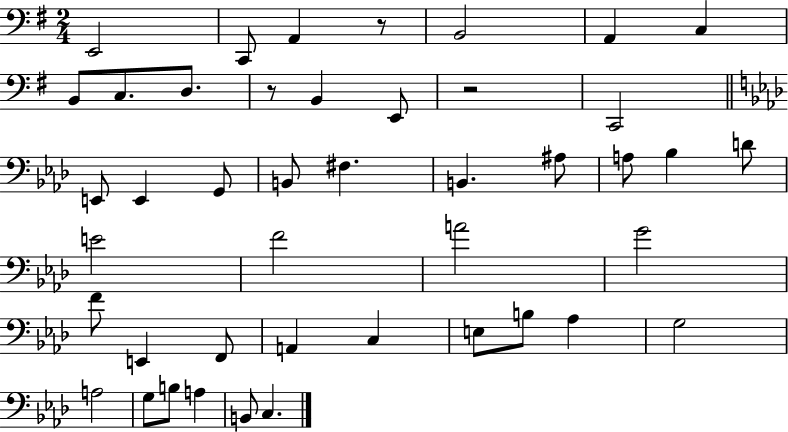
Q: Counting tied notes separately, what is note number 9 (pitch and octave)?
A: D3